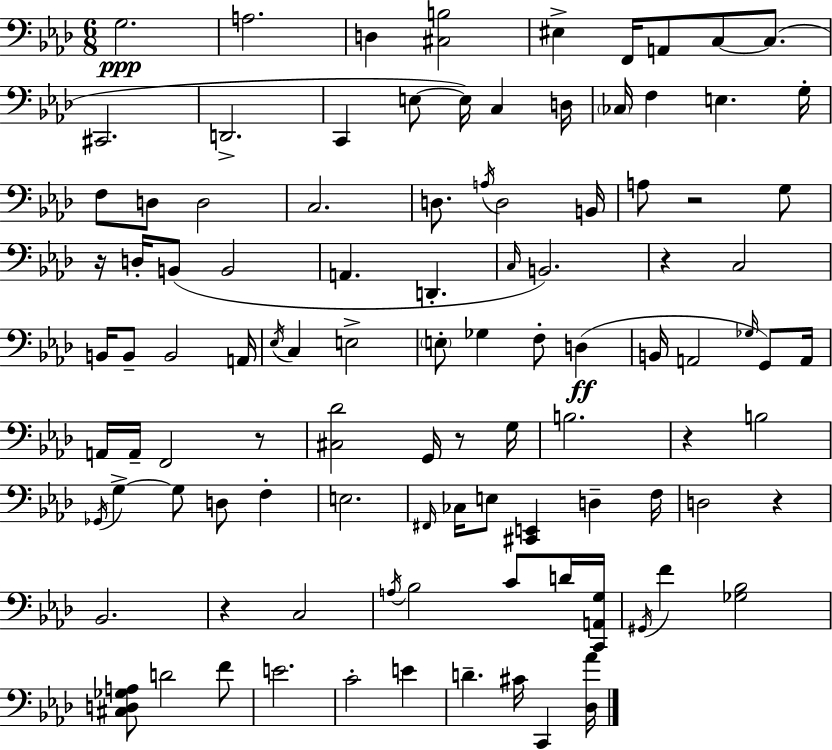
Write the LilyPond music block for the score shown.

{
  \clef bass
  \numericTimeSignature
  \time 6/8
  \key aes \major
  g2.\ppp | a2. | d4 <cis b>2 | eis4-> f,16 a,8 c8~ c8.( | \break cis,2. | d,2.-> | c,4 e8~ e16) c4 d16 | \parenthesize ces16 f4 e4. g16-. | \break f8 d8 d2 | c2. | d8. \acciaccatura { a16 } d2 b,16 | a8 r2 g8 | \break r16 d16-. b,8( b,2 | a,4. d,4.-. | \grace { c16 } b,2.) | r4 c2 | \break b,16 b,8-- b,2 a,16 | \acciaccatura { ees16 } c4 e2-> | \parenthesize e8-. ges4 f8-. d4(\ff | b,16 a,2 \grace { ges16 }) g,8 a,16 | \break a,16 a,16-- f,2 r8 | <cis des'>2 g,16 r8 g16 | b2. | r4 b2 | \break \acciaccatura { ges,16 } g4->~ g8 d8 f4-. | e2. | \grace { fis,16 } ces16 e8 <cis, e,>4 d4-- f16 | d2 r4 | \break bes,2. | r4 c2 | \acciaccatura { a16 } bes2 c'8 d'16 <c, a, g>16 | \acciaccatura { gis,16 } f'4 <ges bes>2 | \break <cis d ges a>8 d'2 f'8 | e'2. | c'2-. e'4 | d'4.-- cis'16 c,4 <des aes'>16 | \break \bar "|."
}